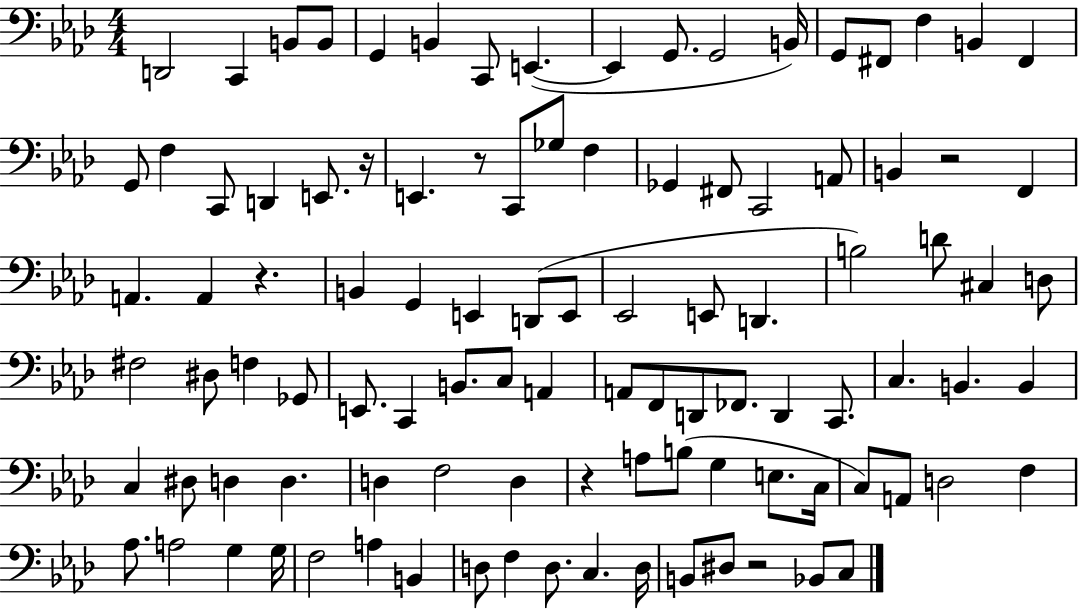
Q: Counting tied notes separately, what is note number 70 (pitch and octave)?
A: F3